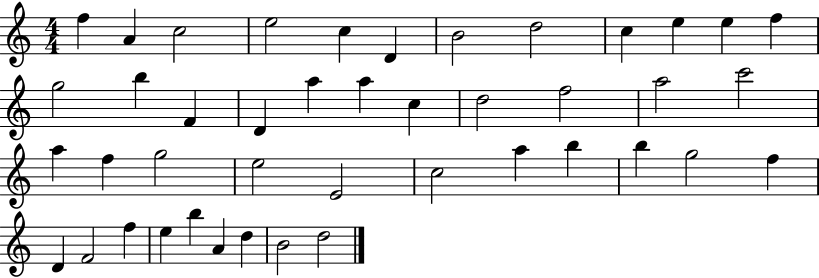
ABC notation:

X:1
T:
M:4/4
L:1/8
K:C
f2 A2 c4 | e4 c2 D2 | B4 d4 | c2 e2 e2 f2 |
g4 b2 F2 | D2 a2 a2 c2 | d4 f4 | a4 c'4 |
a2 f2 g4 | e4 E4 | c4 a2 b2 | b2 g4 f2 |
D2 F4 f2 | e2 b2 A2 d2 | B4 d4 |]